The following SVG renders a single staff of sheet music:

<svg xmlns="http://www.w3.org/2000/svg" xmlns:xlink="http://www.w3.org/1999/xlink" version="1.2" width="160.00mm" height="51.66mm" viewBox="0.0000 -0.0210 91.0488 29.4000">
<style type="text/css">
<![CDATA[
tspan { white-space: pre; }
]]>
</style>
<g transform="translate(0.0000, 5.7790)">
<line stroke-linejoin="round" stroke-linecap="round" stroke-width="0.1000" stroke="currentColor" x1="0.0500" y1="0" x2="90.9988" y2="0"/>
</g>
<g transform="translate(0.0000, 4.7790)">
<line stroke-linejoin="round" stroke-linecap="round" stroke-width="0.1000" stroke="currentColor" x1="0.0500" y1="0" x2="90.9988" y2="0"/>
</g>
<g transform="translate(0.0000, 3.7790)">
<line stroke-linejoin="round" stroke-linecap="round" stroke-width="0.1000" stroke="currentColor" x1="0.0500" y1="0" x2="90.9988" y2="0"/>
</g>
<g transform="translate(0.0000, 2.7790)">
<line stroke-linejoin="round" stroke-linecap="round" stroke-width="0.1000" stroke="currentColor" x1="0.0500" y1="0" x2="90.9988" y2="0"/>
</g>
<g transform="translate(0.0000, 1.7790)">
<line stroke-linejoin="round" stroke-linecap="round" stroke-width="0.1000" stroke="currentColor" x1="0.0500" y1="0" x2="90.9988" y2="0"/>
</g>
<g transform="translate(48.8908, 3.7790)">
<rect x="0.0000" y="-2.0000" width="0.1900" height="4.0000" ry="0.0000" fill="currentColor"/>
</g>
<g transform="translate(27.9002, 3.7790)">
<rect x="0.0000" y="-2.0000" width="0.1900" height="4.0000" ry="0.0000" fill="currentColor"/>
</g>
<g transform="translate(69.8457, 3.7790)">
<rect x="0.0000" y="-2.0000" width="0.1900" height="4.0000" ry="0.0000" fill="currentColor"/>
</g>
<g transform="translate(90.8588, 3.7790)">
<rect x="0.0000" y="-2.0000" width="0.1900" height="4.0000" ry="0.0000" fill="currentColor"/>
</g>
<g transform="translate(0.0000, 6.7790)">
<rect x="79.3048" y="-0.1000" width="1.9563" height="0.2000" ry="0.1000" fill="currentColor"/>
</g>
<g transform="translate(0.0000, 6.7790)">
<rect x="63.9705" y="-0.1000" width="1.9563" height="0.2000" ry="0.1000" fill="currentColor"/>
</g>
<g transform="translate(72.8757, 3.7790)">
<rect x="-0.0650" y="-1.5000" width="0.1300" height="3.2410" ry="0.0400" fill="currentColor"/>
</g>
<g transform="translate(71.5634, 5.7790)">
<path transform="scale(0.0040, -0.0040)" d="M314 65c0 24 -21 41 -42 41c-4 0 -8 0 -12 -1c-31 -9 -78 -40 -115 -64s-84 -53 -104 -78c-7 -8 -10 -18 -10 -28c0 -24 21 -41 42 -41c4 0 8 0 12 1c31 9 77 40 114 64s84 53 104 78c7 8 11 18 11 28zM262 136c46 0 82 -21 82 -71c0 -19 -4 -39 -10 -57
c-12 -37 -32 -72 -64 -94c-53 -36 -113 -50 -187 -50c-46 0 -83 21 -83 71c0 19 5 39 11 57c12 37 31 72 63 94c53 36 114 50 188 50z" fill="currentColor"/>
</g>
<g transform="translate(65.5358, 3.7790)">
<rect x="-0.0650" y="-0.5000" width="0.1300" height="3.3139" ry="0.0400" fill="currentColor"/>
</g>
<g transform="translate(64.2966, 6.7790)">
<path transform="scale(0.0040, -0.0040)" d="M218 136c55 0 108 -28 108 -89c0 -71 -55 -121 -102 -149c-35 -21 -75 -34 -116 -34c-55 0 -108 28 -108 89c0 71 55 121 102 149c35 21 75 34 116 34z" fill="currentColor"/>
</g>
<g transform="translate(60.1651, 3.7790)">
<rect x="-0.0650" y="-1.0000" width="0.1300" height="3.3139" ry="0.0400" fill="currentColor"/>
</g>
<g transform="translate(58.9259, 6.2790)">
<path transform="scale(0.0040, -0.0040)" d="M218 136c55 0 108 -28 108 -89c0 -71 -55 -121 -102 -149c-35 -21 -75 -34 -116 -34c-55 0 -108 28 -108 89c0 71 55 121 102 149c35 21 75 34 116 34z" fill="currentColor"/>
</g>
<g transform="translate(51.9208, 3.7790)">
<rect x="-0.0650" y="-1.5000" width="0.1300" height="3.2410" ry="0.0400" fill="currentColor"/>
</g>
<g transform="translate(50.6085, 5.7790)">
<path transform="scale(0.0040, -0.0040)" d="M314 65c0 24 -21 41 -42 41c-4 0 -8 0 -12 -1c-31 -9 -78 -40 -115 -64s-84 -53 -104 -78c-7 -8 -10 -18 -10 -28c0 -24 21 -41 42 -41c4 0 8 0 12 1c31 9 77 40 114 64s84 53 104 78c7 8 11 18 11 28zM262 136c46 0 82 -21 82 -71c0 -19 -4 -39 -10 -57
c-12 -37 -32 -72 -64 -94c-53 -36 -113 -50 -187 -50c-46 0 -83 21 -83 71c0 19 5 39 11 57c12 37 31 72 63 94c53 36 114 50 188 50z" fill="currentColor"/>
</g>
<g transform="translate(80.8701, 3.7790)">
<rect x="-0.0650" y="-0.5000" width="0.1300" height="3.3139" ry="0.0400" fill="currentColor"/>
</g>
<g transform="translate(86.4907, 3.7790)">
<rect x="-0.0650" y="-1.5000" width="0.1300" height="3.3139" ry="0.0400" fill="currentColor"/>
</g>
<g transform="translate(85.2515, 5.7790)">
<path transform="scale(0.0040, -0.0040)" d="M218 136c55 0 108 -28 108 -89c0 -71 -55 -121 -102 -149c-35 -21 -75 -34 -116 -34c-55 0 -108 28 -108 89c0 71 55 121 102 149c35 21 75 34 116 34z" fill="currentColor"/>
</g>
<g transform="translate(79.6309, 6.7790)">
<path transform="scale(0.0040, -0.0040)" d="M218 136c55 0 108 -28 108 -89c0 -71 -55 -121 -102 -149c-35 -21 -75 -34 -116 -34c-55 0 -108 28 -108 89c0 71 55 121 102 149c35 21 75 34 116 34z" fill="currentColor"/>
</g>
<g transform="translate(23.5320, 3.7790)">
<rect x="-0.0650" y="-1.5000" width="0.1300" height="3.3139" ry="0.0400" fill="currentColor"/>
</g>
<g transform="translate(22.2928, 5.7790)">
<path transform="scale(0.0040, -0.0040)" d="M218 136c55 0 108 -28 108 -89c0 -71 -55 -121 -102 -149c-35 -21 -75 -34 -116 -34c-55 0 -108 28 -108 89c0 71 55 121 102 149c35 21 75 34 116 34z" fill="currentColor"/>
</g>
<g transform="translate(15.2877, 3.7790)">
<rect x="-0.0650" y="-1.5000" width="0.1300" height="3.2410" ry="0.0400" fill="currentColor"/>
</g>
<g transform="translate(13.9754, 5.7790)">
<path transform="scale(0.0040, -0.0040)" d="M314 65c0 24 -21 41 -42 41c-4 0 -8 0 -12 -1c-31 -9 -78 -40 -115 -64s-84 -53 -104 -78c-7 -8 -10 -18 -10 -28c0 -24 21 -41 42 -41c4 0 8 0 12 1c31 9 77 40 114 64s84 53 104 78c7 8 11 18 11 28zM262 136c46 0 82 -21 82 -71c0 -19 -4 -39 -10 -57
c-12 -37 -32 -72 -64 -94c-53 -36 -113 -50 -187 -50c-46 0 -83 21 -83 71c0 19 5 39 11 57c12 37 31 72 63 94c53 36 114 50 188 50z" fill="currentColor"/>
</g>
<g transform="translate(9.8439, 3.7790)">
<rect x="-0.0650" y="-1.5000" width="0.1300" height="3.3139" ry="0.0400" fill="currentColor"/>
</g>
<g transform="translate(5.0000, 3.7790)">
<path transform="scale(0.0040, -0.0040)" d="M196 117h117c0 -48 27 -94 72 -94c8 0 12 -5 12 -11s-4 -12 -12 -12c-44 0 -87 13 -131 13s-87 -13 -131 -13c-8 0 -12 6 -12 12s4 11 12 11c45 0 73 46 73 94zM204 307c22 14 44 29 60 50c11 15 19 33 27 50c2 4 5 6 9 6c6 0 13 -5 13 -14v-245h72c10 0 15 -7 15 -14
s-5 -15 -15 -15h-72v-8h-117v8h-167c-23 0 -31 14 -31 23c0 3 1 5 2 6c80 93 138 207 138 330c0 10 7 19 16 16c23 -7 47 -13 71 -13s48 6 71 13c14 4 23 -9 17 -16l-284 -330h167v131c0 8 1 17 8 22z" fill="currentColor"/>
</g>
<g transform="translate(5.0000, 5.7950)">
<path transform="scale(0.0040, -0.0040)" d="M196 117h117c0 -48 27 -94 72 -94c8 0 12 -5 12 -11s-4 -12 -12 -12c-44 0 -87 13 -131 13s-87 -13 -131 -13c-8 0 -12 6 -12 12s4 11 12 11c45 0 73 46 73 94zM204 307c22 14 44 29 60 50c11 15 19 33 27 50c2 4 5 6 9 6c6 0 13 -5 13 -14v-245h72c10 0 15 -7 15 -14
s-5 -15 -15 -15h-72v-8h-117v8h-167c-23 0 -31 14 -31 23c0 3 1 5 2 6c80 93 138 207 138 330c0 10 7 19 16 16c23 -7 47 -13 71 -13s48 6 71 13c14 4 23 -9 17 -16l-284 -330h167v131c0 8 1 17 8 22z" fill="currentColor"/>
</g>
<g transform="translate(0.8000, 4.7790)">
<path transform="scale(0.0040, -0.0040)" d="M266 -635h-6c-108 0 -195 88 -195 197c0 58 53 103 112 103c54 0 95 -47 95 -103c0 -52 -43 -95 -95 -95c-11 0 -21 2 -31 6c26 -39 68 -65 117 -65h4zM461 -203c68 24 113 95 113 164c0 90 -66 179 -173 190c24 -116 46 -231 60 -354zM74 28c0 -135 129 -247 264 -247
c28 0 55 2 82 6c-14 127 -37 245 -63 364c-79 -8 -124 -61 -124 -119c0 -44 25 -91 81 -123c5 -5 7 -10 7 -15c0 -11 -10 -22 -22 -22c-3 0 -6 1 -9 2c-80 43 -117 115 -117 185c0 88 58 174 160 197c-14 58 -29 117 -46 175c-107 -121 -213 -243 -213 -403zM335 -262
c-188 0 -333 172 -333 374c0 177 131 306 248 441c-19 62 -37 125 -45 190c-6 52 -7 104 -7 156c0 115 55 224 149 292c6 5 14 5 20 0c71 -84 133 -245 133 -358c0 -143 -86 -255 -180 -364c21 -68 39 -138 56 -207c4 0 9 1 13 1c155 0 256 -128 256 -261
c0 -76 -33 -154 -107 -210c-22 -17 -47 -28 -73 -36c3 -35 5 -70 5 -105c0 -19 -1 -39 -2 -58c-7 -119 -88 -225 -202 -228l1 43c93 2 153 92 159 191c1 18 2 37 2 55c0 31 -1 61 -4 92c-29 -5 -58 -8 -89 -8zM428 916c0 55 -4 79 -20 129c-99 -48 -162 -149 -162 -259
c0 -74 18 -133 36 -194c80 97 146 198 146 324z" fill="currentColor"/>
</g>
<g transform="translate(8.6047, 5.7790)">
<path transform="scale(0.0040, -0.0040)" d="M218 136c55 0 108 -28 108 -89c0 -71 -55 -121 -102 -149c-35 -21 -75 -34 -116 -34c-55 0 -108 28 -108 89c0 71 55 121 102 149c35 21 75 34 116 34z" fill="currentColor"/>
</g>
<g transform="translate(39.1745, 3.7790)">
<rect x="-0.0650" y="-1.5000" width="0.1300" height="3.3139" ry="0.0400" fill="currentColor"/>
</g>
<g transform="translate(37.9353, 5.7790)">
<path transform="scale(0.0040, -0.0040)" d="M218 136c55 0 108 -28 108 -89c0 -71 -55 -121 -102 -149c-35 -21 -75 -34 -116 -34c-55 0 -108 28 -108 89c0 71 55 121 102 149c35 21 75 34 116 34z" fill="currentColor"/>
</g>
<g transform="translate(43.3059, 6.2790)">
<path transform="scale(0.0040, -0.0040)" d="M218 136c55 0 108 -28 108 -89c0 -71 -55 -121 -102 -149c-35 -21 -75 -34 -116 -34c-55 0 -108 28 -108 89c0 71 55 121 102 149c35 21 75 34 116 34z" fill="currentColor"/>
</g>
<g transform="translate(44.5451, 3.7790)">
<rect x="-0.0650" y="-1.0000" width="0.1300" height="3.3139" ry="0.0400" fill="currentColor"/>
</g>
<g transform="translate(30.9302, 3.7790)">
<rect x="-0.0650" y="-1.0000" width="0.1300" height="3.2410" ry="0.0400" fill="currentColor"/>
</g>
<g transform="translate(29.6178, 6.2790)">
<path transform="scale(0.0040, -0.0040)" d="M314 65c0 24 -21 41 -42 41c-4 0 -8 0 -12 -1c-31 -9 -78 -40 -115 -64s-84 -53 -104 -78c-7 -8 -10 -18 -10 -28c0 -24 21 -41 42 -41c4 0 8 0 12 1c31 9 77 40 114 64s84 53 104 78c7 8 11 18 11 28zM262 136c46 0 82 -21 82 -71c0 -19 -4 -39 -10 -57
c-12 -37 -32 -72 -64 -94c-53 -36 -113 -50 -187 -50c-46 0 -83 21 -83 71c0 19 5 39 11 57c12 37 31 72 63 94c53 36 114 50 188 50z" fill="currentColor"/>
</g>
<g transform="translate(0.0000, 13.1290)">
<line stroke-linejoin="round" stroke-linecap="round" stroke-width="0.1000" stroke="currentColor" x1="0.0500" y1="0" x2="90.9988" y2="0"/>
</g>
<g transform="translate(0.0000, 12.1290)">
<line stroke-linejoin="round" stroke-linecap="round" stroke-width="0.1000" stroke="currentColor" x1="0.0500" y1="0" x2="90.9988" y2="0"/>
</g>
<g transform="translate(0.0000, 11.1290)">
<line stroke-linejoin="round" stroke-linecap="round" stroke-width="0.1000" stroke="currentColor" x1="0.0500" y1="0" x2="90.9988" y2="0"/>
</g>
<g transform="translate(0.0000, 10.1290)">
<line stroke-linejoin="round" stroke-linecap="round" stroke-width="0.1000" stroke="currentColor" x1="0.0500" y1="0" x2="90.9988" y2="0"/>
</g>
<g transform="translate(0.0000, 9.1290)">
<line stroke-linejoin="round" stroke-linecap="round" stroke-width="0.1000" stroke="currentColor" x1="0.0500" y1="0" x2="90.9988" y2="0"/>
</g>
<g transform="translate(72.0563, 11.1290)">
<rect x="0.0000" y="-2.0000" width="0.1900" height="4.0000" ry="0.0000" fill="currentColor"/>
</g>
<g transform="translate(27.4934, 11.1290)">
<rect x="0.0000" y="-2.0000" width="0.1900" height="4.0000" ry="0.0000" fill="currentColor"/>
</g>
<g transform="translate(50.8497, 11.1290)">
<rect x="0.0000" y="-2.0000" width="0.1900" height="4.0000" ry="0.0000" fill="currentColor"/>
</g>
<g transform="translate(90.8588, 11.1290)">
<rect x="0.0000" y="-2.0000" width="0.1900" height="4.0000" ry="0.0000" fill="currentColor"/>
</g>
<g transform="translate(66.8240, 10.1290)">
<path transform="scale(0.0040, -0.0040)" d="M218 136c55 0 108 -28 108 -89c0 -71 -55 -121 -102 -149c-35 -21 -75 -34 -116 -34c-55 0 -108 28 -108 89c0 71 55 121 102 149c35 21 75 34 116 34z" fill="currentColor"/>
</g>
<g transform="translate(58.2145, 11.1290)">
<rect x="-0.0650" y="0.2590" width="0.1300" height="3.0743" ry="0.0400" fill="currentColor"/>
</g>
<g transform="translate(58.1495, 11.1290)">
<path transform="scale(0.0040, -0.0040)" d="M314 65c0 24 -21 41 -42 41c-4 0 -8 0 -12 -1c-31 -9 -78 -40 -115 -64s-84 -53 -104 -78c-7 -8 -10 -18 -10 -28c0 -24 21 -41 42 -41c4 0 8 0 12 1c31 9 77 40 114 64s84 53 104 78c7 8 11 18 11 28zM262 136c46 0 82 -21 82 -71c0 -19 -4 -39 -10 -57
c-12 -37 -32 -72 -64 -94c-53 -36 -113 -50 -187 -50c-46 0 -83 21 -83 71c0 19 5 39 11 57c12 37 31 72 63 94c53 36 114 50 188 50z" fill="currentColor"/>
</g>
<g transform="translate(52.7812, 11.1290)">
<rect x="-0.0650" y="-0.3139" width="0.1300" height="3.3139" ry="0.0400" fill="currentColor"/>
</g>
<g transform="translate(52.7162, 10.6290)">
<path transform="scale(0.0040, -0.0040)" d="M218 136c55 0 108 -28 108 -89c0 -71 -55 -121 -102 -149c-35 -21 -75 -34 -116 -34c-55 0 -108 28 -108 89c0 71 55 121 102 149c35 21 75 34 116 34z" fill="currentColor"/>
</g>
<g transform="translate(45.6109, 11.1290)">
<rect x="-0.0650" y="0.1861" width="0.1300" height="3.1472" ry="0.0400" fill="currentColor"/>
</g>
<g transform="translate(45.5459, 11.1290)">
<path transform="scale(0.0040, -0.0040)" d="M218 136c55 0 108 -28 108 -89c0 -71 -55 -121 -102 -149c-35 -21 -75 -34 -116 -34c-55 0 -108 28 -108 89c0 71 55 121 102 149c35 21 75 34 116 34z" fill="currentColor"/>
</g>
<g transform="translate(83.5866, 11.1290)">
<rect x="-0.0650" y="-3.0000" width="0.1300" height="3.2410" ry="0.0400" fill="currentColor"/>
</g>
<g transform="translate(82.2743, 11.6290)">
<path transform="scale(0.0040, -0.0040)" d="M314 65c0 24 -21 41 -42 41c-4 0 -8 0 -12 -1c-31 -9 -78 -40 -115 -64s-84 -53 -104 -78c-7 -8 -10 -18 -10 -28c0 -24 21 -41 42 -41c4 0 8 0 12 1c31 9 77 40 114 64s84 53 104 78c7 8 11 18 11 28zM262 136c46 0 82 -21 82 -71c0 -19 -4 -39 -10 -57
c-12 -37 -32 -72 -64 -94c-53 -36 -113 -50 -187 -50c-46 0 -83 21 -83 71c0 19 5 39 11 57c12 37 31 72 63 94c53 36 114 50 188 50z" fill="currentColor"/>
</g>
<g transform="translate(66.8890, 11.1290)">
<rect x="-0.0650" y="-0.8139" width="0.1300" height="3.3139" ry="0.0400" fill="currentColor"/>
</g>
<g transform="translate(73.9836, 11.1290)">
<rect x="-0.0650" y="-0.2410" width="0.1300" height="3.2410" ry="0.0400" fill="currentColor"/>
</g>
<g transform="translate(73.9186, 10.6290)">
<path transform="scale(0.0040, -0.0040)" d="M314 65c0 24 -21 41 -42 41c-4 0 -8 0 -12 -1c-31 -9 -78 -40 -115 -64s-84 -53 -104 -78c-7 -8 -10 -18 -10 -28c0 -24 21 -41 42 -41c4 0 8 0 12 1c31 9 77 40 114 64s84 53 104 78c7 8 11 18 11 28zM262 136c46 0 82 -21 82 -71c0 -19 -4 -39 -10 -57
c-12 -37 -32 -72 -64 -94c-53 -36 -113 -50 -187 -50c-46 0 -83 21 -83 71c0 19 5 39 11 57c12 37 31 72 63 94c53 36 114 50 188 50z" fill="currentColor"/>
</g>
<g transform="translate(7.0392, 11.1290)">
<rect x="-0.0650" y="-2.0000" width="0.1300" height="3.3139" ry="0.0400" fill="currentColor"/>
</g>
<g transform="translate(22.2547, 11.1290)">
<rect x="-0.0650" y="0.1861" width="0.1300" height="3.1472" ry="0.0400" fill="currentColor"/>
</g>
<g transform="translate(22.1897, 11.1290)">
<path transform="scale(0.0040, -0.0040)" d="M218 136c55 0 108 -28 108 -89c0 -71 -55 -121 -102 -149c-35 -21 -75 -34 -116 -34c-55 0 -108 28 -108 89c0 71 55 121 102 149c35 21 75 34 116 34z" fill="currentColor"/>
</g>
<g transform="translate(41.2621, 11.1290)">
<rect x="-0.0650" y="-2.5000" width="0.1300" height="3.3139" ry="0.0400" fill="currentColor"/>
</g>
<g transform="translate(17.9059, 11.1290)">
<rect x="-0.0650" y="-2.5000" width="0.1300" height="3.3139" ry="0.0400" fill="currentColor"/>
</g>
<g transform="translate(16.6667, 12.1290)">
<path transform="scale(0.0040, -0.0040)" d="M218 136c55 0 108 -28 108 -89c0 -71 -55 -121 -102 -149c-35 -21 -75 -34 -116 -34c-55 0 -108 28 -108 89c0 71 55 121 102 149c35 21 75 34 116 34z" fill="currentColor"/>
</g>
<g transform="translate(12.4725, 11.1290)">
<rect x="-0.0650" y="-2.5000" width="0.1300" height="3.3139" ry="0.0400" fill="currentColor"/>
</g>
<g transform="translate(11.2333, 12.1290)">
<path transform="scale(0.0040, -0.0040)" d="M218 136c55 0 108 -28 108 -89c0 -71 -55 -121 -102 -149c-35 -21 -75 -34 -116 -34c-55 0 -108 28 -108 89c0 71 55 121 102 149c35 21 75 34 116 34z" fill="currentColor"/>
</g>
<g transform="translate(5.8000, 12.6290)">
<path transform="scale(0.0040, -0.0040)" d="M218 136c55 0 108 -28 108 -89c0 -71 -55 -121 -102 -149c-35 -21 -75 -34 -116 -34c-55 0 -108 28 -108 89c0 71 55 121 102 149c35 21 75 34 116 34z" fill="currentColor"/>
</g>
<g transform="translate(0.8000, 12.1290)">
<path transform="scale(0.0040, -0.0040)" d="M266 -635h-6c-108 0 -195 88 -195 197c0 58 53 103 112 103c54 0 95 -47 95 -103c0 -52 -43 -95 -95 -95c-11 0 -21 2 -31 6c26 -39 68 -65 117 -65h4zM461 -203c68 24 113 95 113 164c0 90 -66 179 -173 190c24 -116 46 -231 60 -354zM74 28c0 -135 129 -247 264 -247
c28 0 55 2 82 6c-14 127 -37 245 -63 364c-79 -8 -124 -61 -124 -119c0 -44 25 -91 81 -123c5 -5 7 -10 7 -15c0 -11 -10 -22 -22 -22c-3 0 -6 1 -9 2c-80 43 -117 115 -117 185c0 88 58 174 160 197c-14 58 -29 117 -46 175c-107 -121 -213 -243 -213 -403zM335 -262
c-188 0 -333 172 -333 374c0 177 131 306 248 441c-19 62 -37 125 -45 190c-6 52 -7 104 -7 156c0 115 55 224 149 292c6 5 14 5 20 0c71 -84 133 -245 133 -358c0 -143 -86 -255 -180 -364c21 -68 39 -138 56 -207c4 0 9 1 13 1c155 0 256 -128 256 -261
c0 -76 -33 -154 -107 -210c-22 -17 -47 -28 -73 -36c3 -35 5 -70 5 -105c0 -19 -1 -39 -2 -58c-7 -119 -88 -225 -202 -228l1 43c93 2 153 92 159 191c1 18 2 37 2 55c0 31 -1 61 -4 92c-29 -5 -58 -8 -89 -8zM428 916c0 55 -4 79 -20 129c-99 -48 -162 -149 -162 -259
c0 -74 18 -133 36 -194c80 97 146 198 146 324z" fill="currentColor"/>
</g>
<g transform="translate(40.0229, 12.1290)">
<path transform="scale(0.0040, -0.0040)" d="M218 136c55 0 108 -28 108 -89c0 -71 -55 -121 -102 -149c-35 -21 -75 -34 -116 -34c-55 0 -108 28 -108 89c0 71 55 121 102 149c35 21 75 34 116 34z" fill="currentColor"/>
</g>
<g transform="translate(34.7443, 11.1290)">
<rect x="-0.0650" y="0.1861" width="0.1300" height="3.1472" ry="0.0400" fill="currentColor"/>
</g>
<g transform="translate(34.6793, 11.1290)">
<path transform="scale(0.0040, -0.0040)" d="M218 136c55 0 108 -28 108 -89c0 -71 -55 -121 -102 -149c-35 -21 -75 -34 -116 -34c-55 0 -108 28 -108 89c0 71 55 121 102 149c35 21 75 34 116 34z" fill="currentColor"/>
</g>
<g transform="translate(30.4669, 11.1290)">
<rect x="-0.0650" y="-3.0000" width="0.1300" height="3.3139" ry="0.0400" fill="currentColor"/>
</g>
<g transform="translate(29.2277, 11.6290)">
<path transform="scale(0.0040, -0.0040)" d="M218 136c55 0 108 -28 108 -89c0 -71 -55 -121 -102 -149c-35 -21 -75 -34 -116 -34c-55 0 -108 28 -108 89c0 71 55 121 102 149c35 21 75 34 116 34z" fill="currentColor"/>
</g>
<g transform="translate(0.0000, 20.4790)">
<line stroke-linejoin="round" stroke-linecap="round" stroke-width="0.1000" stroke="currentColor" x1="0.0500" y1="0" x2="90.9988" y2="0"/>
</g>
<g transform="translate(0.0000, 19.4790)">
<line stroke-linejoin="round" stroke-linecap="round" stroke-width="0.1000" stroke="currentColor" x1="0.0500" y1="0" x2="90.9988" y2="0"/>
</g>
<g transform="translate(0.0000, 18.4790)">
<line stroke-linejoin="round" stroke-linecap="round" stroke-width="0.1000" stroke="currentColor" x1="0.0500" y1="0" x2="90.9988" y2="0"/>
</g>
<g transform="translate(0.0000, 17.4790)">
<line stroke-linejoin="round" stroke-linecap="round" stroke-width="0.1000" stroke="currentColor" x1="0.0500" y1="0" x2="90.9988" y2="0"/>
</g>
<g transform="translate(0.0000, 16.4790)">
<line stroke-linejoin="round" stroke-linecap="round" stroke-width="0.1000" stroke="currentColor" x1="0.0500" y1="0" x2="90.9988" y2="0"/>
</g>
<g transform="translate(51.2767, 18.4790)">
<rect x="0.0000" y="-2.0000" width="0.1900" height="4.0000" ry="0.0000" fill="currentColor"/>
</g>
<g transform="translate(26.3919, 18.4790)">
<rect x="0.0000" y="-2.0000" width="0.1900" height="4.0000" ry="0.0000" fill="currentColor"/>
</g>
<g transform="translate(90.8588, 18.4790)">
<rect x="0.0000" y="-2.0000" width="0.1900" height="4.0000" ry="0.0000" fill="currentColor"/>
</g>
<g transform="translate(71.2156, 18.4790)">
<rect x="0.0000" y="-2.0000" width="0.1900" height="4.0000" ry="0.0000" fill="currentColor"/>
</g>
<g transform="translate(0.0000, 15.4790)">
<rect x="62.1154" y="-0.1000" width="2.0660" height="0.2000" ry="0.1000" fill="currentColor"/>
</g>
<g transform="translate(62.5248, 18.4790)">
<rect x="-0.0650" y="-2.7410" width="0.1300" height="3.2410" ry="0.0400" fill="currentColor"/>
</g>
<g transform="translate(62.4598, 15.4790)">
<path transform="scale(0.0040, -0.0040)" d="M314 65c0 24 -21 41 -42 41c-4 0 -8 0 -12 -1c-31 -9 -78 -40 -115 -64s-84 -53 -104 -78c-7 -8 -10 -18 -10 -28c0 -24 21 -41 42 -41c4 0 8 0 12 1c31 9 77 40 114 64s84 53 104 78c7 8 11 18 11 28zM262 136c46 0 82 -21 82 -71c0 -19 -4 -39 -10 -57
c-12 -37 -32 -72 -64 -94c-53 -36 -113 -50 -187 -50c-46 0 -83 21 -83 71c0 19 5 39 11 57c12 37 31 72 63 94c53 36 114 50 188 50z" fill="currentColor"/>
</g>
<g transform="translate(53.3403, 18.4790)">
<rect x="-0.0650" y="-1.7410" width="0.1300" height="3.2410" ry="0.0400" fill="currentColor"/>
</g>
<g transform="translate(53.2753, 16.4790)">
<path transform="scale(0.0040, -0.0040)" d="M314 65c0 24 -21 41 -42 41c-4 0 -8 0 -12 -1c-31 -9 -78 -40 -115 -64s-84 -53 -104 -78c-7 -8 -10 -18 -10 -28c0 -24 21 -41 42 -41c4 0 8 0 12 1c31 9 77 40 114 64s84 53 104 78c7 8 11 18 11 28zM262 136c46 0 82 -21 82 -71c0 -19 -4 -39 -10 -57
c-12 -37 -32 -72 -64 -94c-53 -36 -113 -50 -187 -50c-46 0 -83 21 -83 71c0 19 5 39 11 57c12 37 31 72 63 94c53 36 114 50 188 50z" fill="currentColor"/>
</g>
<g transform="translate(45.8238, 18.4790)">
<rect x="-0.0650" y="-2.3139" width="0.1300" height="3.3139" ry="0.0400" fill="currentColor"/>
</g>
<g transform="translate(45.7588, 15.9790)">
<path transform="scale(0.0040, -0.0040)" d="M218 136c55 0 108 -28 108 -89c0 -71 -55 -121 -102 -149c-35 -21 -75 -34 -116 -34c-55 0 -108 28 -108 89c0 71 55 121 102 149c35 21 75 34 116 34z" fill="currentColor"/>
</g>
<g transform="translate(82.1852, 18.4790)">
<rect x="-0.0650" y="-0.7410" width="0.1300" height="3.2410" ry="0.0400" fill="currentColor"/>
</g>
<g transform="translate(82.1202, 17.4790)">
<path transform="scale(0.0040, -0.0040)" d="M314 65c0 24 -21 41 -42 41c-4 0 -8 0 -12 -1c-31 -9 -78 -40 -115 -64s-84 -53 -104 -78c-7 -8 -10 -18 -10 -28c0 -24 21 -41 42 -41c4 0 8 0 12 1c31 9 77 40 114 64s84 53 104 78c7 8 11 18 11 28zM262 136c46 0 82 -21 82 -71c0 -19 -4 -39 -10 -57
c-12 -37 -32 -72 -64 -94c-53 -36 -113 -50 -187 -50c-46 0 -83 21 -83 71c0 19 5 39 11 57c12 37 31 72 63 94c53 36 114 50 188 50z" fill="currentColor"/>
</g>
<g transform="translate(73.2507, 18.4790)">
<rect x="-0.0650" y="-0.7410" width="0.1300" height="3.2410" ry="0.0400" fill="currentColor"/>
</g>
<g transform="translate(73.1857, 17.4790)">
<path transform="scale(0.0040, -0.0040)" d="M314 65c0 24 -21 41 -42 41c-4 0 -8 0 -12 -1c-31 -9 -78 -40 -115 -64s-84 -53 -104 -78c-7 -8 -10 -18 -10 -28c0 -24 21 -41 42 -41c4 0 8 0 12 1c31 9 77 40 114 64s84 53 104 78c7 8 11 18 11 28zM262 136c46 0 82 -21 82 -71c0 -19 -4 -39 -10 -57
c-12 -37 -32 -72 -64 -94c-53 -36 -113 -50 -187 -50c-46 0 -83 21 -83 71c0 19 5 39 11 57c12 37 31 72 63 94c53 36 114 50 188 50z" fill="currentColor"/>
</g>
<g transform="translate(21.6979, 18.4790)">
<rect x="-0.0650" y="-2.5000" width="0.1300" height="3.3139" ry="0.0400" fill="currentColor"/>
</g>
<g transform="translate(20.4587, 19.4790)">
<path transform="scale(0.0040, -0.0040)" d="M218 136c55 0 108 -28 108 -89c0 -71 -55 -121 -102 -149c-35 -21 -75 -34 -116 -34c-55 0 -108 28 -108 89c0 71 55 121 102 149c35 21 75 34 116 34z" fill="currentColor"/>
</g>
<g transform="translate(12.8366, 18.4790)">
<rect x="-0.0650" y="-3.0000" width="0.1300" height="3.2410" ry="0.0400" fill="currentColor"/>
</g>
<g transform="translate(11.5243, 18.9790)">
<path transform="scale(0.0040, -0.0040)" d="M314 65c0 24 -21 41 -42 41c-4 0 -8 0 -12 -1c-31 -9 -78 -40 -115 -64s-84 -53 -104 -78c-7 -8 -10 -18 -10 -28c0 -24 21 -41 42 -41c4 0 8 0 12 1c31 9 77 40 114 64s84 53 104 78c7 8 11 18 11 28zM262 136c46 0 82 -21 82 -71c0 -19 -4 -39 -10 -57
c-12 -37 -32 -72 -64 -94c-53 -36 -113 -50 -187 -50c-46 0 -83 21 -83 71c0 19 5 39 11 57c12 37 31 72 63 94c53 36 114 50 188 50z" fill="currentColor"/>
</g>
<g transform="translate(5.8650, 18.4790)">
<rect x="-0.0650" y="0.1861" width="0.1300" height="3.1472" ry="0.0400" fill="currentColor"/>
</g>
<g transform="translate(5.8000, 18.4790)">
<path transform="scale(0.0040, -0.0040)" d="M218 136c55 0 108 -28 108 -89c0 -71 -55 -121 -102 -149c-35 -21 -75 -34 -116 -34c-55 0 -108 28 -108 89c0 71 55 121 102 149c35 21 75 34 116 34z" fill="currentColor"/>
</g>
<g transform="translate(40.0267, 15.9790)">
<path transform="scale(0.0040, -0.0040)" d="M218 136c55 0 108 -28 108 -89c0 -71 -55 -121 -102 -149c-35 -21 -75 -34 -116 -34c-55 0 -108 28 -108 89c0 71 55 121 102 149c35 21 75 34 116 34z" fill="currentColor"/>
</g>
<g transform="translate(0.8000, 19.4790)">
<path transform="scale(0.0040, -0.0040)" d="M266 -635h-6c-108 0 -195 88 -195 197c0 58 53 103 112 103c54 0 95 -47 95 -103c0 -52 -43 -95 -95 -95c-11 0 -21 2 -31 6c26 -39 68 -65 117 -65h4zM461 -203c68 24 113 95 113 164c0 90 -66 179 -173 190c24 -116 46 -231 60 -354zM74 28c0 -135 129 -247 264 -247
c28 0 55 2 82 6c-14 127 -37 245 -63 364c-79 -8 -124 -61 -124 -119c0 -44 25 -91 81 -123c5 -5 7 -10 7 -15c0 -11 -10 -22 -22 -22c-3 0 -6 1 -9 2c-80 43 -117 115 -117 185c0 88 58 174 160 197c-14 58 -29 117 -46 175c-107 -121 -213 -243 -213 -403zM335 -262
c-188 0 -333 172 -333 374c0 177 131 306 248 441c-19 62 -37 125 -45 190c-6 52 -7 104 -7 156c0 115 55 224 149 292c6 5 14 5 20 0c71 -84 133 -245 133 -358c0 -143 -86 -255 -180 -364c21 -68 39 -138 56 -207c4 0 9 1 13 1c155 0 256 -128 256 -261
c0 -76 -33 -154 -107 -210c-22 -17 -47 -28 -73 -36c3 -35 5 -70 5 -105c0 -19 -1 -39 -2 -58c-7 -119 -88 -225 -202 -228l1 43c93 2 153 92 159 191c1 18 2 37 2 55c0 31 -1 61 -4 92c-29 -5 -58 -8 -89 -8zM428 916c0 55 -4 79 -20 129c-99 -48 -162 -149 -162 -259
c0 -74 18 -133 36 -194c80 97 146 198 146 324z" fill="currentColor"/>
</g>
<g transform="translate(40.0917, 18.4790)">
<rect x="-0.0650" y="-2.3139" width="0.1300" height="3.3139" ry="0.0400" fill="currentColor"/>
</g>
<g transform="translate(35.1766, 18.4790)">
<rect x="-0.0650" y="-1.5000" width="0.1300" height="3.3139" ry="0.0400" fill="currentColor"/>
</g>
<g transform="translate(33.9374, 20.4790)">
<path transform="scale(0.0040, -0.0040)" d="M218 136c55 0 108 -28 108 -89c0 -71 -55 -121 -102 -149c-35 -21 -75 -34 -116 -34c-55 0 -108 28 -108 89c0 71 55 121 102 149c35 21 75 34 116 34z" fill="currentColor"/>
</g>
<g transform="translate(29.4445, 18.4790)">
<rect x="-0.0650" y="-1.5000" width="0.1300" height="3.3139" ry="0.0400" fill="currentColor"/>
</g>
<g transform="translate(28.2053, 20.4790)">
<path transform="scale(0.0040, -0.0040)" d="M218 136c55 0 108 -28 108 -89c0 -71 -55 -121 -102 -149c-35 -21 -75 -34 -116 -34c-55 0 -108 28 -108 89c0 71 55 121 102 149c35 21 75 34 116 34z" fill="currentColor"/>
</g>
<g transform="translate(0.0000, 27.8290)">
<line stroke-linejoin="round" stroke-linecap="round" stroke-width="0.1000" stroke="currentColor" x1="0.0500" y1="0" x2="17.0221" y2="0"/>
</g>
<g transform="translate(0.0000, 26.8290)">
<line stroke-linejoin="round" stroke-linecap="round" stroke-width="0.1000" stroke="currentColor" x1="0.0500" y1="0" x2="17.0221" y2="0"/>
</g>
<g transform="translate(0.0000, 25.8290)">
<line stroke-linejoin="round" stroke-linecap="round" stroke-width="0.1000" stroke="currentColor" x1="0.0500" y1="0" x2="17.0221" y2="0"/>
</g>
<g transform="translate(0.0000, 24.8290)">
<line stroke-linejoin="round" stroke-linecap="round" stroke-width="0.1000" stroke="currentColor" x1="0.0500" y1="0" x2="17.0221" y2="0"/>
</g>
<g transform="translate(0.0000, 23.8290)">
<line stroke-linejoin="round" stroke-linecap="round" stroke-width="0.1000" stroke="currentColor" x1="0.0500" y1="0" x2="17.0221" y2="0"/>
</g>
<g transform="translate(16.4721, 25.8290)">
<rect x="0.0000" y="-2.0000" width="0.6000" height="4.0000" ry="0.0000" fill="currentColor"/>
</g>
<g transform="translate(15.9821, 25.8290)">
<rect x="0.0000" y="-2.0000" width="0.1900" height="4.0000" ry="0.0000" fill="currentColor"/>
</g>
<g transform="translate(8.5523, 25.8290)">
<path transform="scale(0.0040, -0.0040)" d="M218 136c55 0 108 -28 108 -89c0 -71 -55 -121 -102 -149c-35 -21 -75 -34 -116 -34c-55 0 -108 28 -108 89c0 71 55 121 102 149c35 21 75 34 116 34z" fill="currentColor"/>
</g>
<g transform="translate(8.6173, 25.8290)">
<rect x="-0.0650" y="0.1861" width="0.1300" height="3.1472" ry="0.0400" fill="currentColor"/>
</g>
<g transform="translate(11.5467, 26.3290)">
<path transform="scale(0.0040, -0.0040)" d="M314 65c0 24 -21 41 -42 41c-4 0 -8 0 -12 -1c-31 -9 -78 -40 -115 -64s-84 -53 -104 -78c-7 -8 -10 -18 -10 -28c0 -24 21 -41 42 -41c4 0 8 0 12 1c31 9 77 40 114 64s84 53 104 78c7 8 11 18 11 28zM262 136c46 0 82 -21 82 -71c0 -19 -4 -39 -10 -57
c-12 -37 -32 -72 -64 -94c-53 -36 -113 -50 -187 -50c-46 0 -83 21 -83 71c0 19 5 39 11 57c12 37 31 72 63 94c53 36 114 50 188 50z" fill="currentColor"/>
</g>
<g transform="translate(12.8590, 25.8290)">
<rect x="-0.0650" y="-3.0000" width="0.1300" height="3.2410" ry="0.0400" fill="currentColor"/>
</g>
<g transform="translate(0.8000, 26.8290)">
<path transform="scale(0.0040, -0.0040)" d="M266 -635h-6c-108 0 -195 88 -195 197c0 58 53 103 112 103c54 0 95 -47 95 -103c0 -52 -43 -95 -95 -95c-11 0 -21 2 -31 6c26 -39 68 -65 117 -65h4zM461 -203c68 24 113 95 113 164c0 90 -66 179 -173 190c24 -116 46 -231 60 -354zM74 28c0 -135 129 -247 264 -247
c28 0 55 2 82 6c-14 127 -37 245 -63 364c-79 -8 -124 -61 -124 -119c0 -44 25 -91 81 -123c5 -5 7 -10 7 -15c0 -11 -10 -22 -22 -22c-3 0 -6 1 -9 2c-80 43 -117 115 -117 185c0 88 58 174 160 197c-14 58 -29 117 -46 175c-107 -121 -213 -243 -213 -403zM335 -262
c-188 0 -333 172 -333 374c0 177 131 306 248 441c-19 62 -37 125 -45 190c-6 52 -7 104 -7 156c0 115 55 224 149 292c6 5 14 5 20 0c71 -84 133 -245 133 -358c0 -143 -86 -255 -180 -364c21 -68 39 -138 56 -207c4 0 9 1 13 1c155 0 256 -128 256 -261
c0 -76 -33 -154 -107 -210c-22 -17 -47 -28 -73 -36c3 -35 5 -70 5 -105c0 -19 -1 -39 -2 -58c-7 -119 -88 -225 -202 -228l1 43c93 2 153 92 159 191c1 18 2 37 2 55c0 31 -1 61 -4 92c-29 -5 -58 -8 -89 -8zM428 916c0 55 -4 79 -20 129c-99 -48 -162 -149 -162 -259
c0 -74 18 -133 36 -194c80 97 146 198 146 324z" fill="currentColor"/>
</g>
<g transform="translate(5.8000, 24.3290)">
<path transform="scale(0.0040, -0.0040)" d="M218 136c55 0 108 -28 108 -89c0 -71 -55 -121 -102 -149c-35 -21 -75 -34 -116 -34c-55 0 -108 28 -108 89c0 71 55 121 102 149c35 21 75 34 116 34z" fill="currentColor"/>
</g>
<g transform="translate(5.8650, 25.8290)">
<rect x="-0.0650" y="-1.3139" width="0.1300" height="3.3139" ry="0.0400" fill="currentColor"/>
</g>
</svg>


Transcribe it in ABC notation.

X:1
T:
M:4/4
L:1/8
K:C
E2 E4 E2 | D4 E2 D2 | E4 D2 C2 | E4 C2 E2 |
F2 G2 G2 B2 | A2 B2 G2 B2 | c2 B4 d2 | c4 A4 |
B2 A4 G2 | E2 E2 g2 g2 | f4 a4 | d4 d4 |
e2 B2 A4 |]